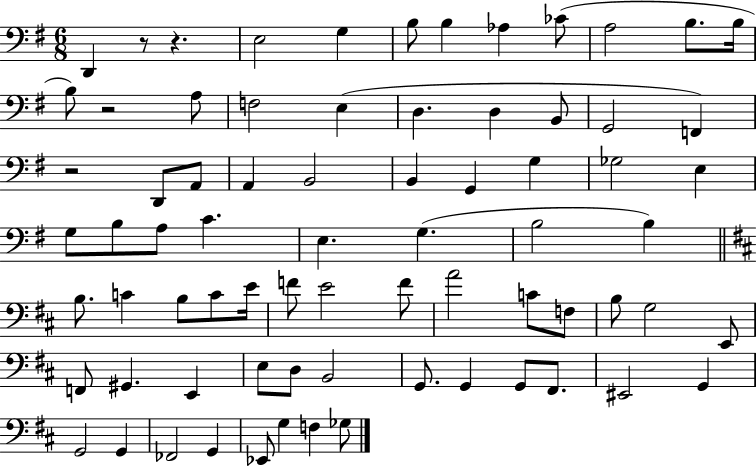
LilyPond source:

{
  \clef bass
  \numericTimeSignature
  \time 6/8
  \key g \major
  d,4 r8 r4. | e2 g4 | b8 b4 aes4 ces'8( | a2 b8. b16 | \break b8) r2 a8 | f2 e4( | d4. d4 b,8 | g,2 f,4) | \break r2 d,8 a,8 | a,4 b,2 | b,4 g,4 g4 | ges2 e4 | \break g8 b8 a8 c'4. | e4. g4.( | b2 b4) | \bar "||" \break \key d \major b8. c'4 b8 c'8 e'16 | f'8 e'2 f'8 | a'2 c'8 f8 | b8 g2 e,8 | \break f,8 gis,4. e,4 | e8 d8 b,2 | g,8. g,4 g,8 fis,8. | eis,2 g,4 | \break g,2 g,4 | fes,2 g,4 | ees,8 g4 f4 ges8 | \bar "|."
}